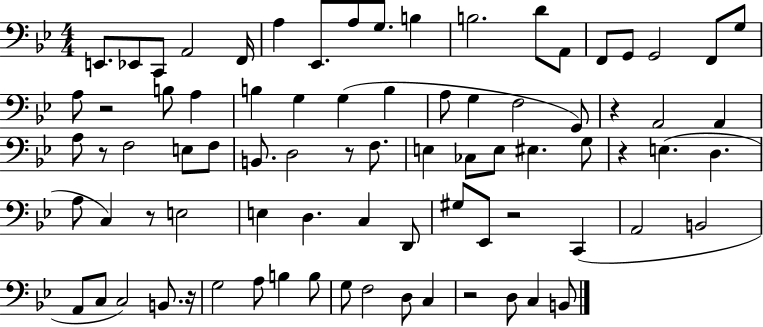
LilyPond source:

{
  \clef bass
  \numericTimeSignature
  \time 4/4
  \key bes \major
  e,8. ees,8 c,8 a,2 f,16 | a4 ees,8. a8 g8. b4 | b2. d'8 a,8 | f,8 g,8 g,2 f,8 g8 | \break a8 r2 b8 a4 | b4 g4 g4( b4 | a8 g4 f2 g,8) | r4 a,2 a,4 | \break a8 r8 f2 e8 f8 | b,8. d2 r8 f8. | e4 ces8 e8 eis4. g8 | r4 e4.( d4. | \break a8 c4) r8 e2 | e4 d4. c4 d,8 | gis8 ees,8 r2 c,4( | a,2 b,2 | \break a,8 c8 c2) b,8. r16 | g2 a8 b4 b8 | g8 f2 d8 c4 | r2 d8 c4 b,8 | \break \bar "|."
}